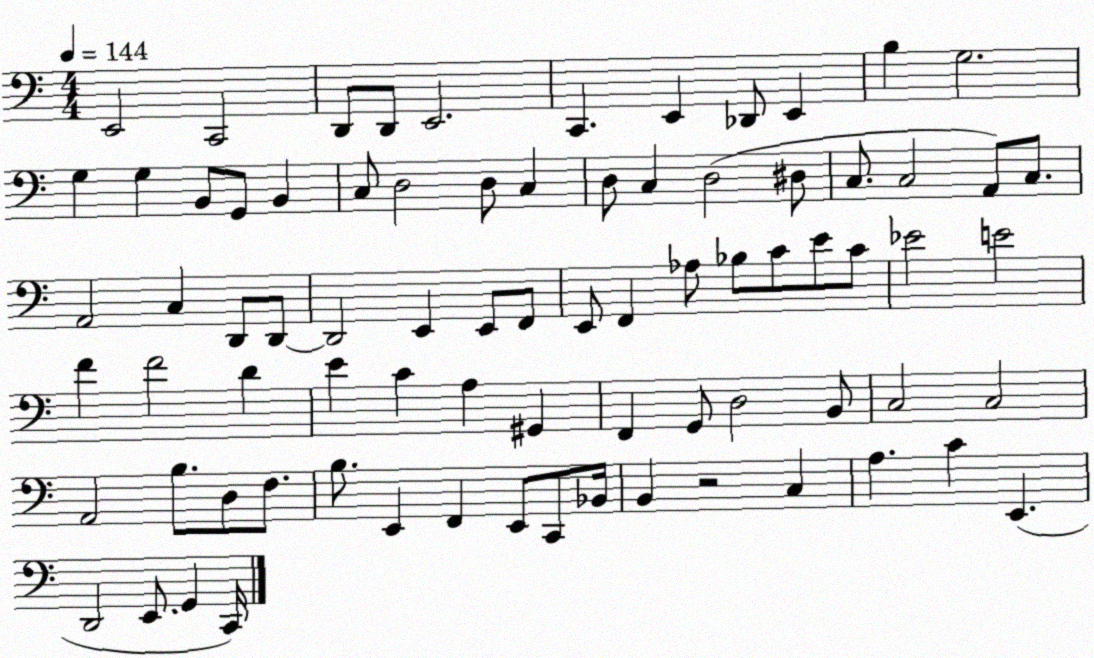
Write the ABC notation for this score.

X:1
T:
M:4/4
L:1/8
Q:1/4=144
K:C clef=bass
E,,4 C,,4 | D,, D,, E,,6 | C,,3 E,,2 _D,, E,,2 | B,2 G,6 |
G,2 G,2 B,, G,, B,,2 | C, D,4 D, C,2 | D, C,2 (D,4 ^D, | C,3/2 C,4 A,,) C,3/2 |
A,,4 C,2 D,, D,,- | D,,4 E,,2 E,, F,, | E,, F,,2 _A, _B, C E C | _E4 =E4 |
F2 F4 D2 | E2 C2 A,2 ^G,,2 | F,,2 G,, D,4 B,, | C,4 C,4 |
A,,4 B,3/2 D, F,3/2 | B,3/2 E,,2 F,,2 E,, C,, _B,,/2 | B,,2 z4 C,2 | A,3 C2 (E,,3 |
D,,4 E,,3/2 G,,2 C,,/2) |]